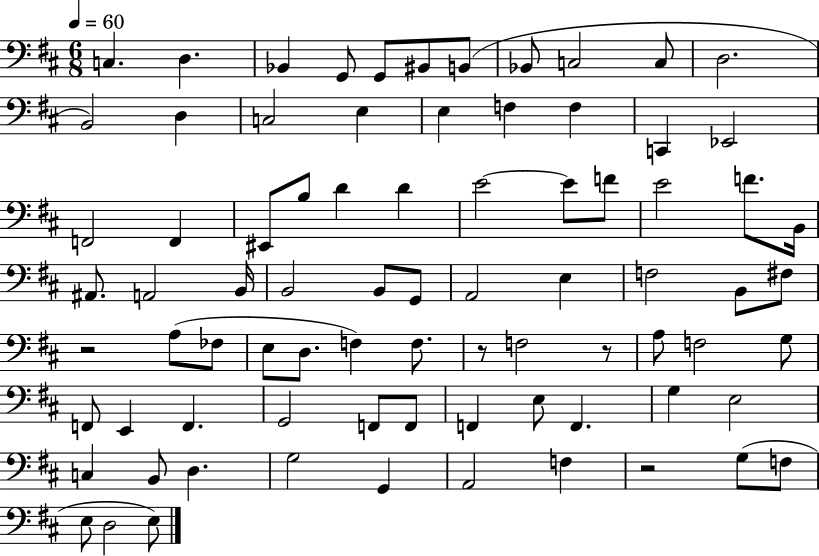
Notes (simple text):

C3/q. D3/q. Bb2/q G2/e G2/e B#2/e B2/e Bb2/e C3/h C3/e D3/h. B2/h D3/q C3/h E3/q E3/q F3/q F3/q C2/q Eb2/h F2/h F2/q E#2/e B3/e D4/q D4/q E4/h E4/e F4/e E4/h F4/e. B2/s A#2/e. A2/h B2/s B2/h B2/e G2/e A2/h E3/q F3/h B2/e F#3/e R/h A3/e Fb3/e E3/e D3/e. F3/q F3/e. R/e F3/h R/e A3/e F3/h G3/e F2/e E2/q F2/q. G2/h F2/e F2/e F2/q E3/e F2/q. G3/q E3/h C3/q B2/e D3/q. G3/h G2/q A2/h F3/q R/h G3/e F3/e E3/e D3/h E3/e